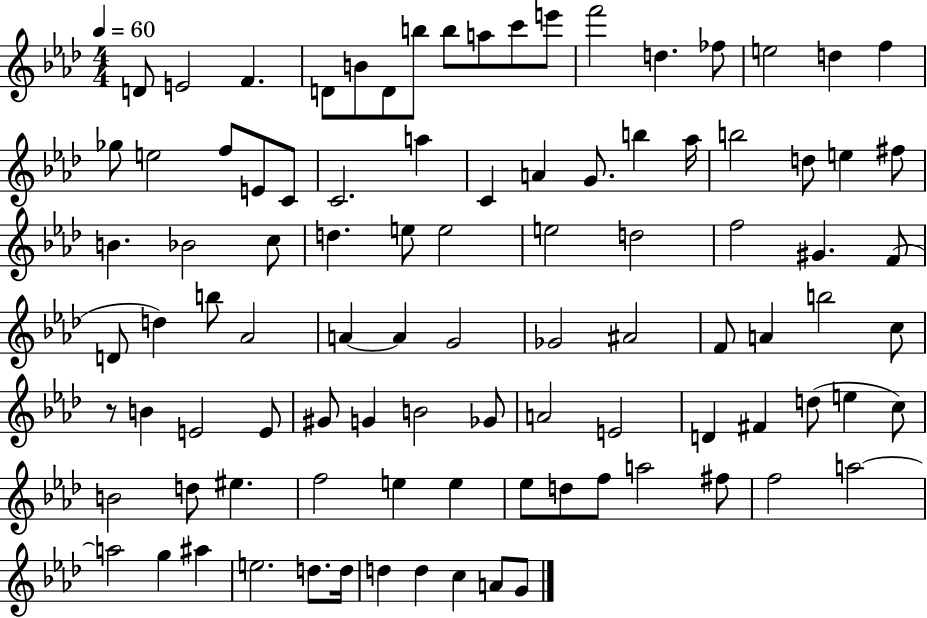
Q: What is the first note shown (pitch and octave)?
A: D4